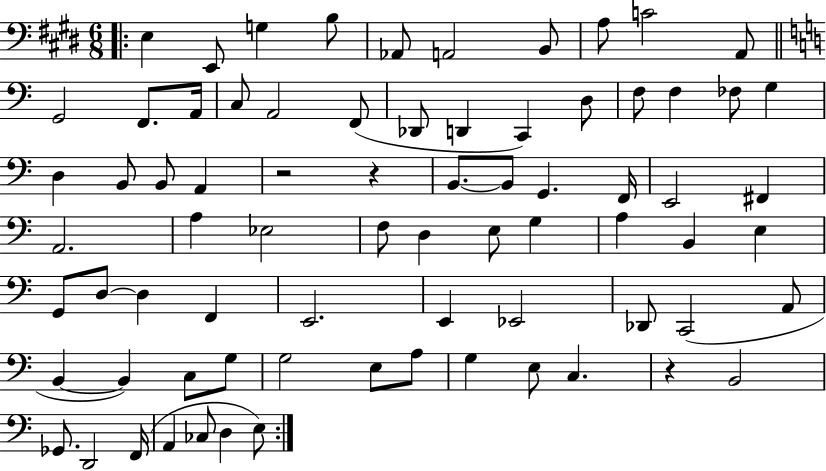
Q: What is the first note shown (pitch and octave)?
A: E3